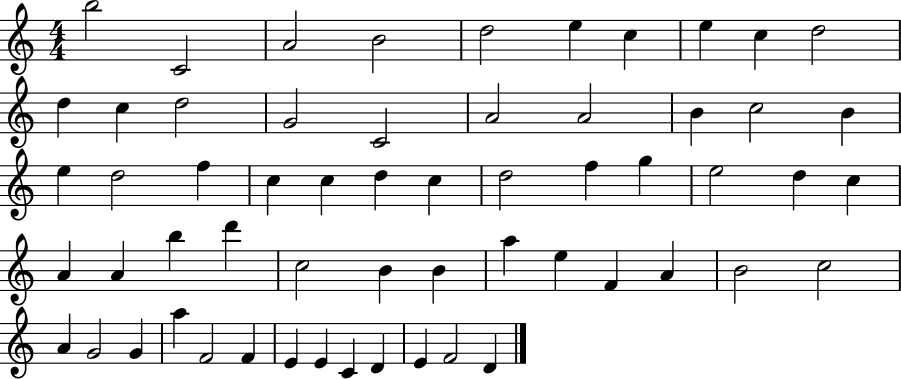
{
  \clef treble
  \numericTimeSignature
  \time 4/4
  \key c \major
  b''2 c'2 | a'2 b'2 | d''2 e''4 c''4 | e''4 c''4 d''2 | \break d''4 c''4 d''2 | g'2 c'2 | a'2 a'2 | b'4 c''2 b'4 | \break e''4 d''2 f''4 | c''4 c''4 d''4 c''4 | d''2 f''4 g''4 | e''2 d''4 c''4 | \break a'4 a'4 b''4 d'''4 | c''2 b'4 b'4 | a''4 e''4 f'4 a'4 | b'2 c''2 | \break a'4 g'2 g'4 | a''4 f'2 f'4 | e'4 e'4 c'4 d'4 | e'4 f'2 d'4 | \break \bar "|."
}